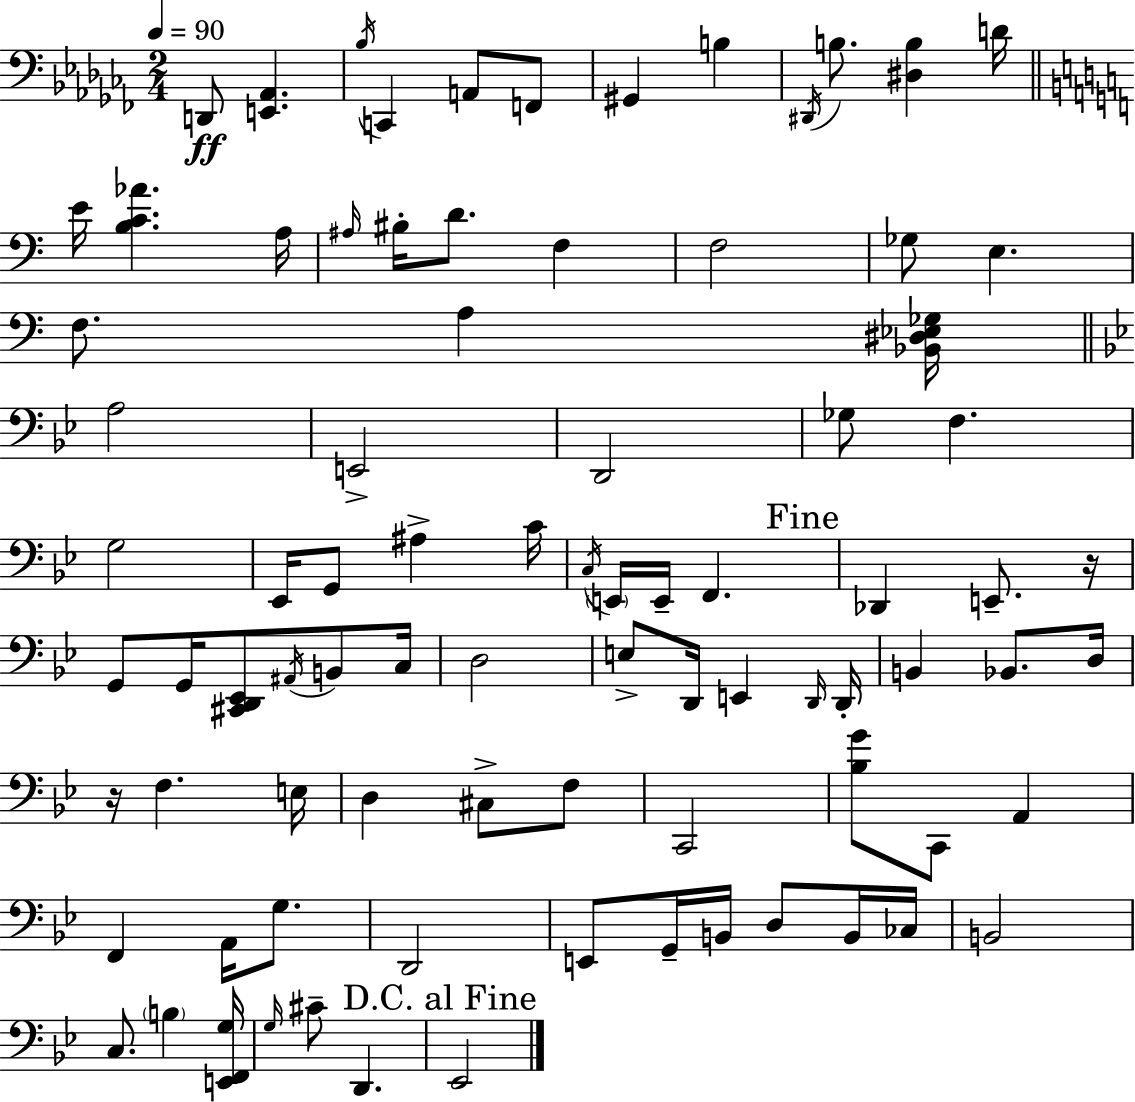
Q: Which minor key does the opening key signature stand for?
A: Ab minor